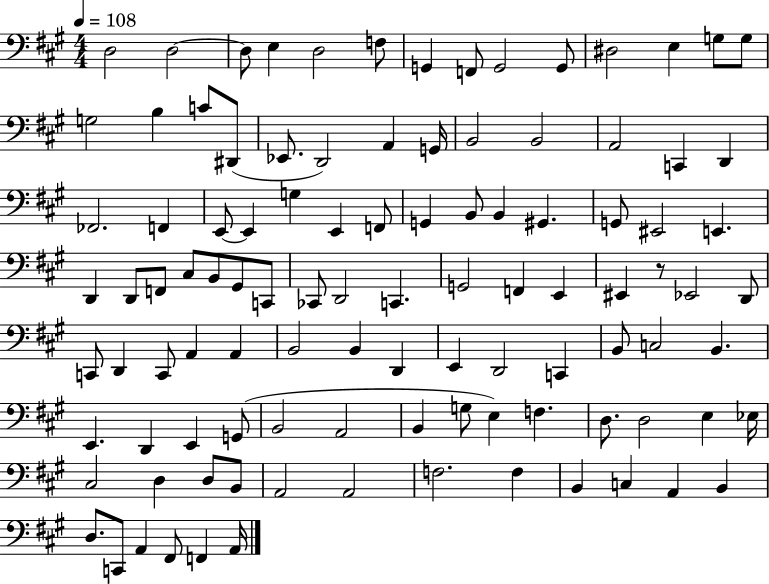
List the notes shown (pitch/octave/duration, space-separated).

D3/h D3/h D3/e E3/q D3/h F3/e G2/q F2/e G2/h G2/e D#3/h E3/q G3/e G3/e G3/h B3/q C4/e D#2/e Eb2/e. D2/h A2/q G2/s B2/h B2/h A2/h C2/q D2/q Fb2/h. F2/q E2/e E2/q G3/q E2/q F2/e G2/q B2/e B2/q G#2/q. G2/e E#2/h E2/q. D2/q D2/e F2/e C#3/e B2/e G#2/e C2/e Cb2/e D2/h C2/q. G2/h F2/q E2/q E#2/q R/e Eb2/h D2/e C2/e D2/q C2/e A2/q A2/q B2/h B2/q D2/q E2/q D2/h C2/q B2/e C3/h B2/q. E2/q. D2/q E2/q G2/e B2/h A2/h B2/q G3/e E3/q F3/q. D3/e. D3/h E3/q Eb3/s C#3/h D3/q D3/e B2/e A2/h A2/h F3/h. F3/q B2/q C3/q A2/q B2/q D3/e. C2/e A2/q F#2/e F2/q A2/s